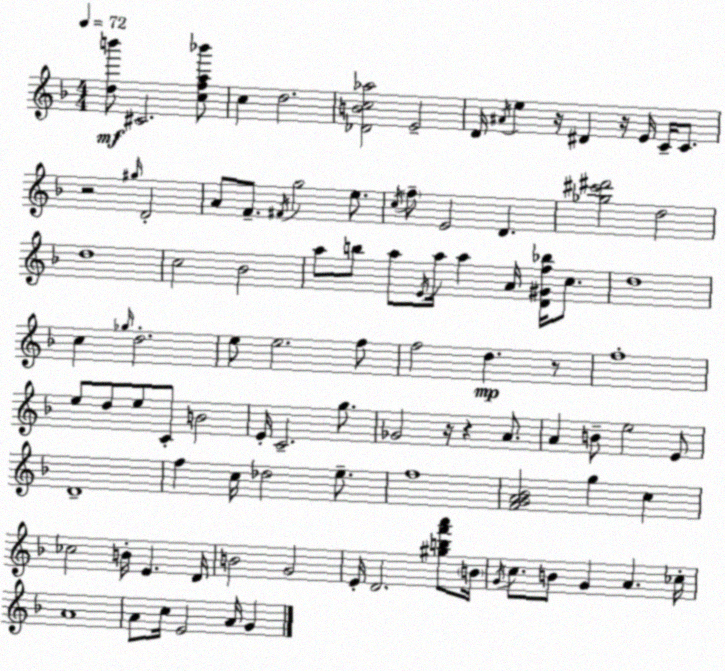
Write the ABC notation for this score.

X:1
T:
M:4/4
L:1/8
Q:1/4=72
K:F
!mf![d=b'] ^C6 [=cfa_b'] | c2 d6 | [_D=Bc_a]4 !tenuto!E4 | D/2 {/^A/2} e2 z/2 ^D2 z/2 E/2 !tenuto!C/2 C3/2 |
z4 {^g/2} .D4 | A !tenuto!F3/2 {/^F/2} g4 e3/2 | {/c/2} !tenuto!f E4 D3 | [_g^c'^d']4 =d4 |
d8 | c4 B4 | a =b a {/E/2} a/2 a2 A/2 [D^Gf_b]/2 c3/2 | d8 |
c2 {_g/2} .d6 | e e6 f | f4 !mp!d3 z | .f8 |
e d e .C =B4 | .E/2 !tenuto!C6 g3/2 | _G4 z/2 z2 A3/2 | A2 !tenuto!=B e4 E |
!tenuto!D8 | f2 c/2 _d4 !tenuto!e3/2 | f8 | [FGAB]4 g2 c2 |
_c4 .=B/2 E3 D/2 | =B4 G4 | .E/2 D6 [^g=bf'a'] =B/2 | {/G/2} c3/2 =B G2 A3 ._c/2 |
A8 | A c/2 E4 A/2 G2 |]